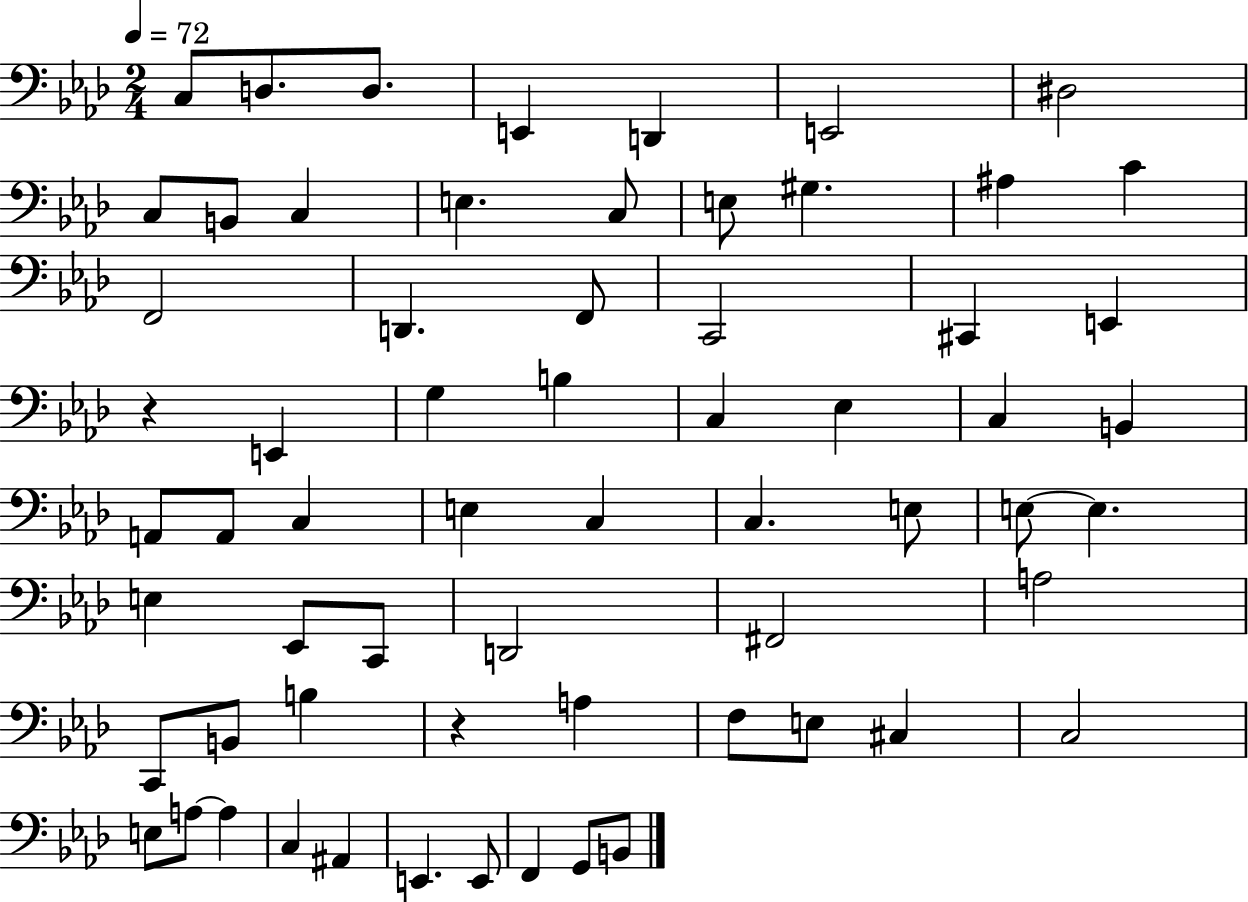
{
  \clef bass
  \numericTimeSignature
  \time 2/4
  \key aes \major
  \tempo 4 = 72
  c8 d8. d8. | e,4 d,4 | e,2 | dis2 | \break c8 b,8 c4 | e4. c8 | e8 gis4. | ais4 c'4 | \break f,2 | d,4. f,8 | c,2 | cis,4 e,4 | \break r4 e,4 | g4 b4 | c4 ees4 | c4 b,4 | \break a,8 a,8 c4 | e4 c4 | c4. e8 | e8~ e4. | \break e4 ees,8 c,8 | d,2 | fis,2 | a2 | \break c,8 b,8 b4 | r4 a4 | f8 e8 cis4 | c2 | \break e8 a8~ a4 | c4 ais,4 | e,4. e,8 | f,4 g,8 b,8 | \break \bar "|."
}